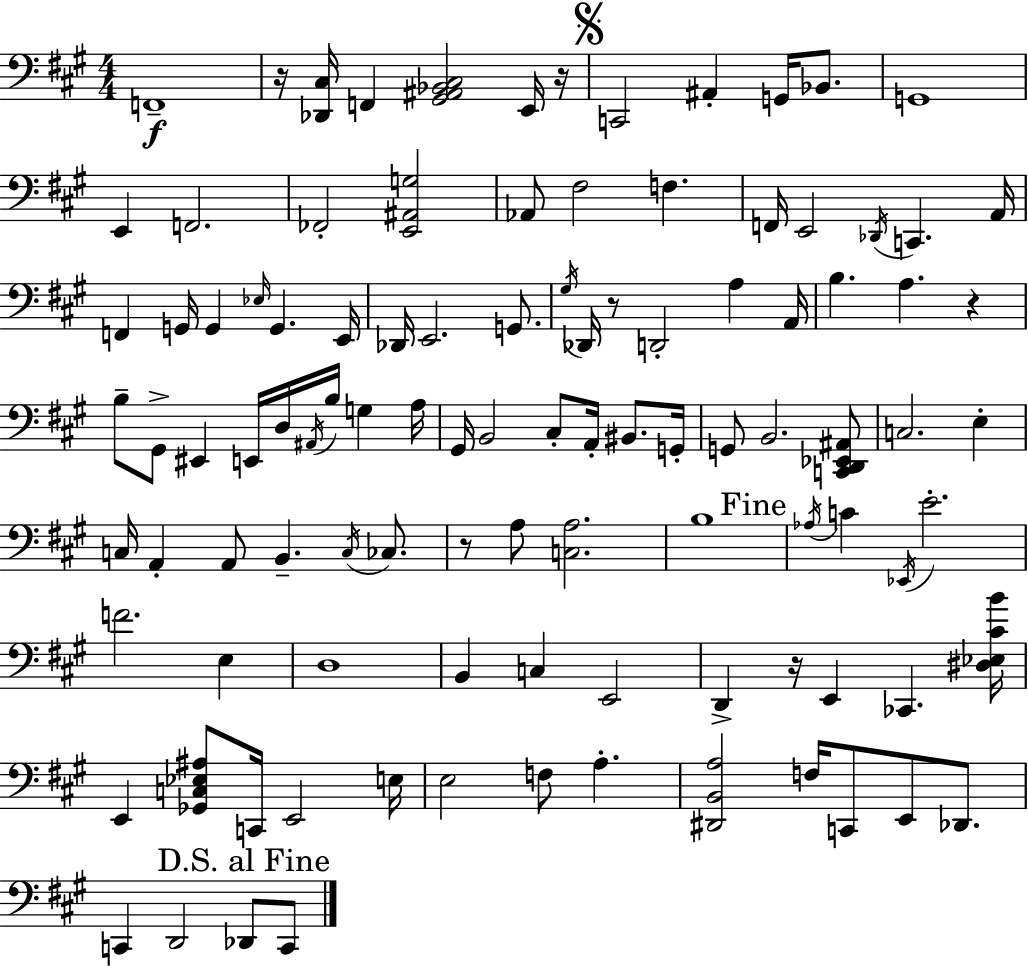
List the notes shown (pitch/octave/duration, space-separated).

F2/w R/s [Db2,C#3]/s F2/q [G#2,A#2,Bb2,C#3]/h E2/s R/s C2/h A#2/q G2/s Bb2/e. G2/w E2/q F2/h. Fb2/h [E2,A#2,G3]/h Ab2/e F#3/h F3/q. F2/s E2/h {Db2/s} C2/q. A2/s F2/q G2/s G2/q {Eb3/s} G2/q. E2/s Db2/s E2/h. G2/e. {G#3/s} Db2/s R/e D2/h A3/q A2/s B3/q. A3/q. R/q B3/e G#2/e E#2/q E2/s D3/s {A#2/s} B3/s G3/q A3/s G#2/s B2/h C#3/e A2/s B#2/e. G2/s G2/e B2/h. [C2,D2,Eb2,A#2]/e C3/h. E3/q C3/s A2/q A2/e B2/q. {C3/s} Cb3/e. R/e A3/e [C3,A3]/h. B3/w {Ab3/s} C4/q {Eb2/s} E4/h. F4/h. E3/q D3/w B2/q C3/q E2/h D2/q R/s E2/q Cb2/q. [D#3,Eb3,C#4,B4]/s E2/q [Gb2,C3,Eb3,A#3]/e C2/s E2/h E3/s E3/h F3/e A3/q. [D#2,B2,A3]/h F3/s C2/e E2/e Db2/e. C2/q D2/h Db2/e C2/e